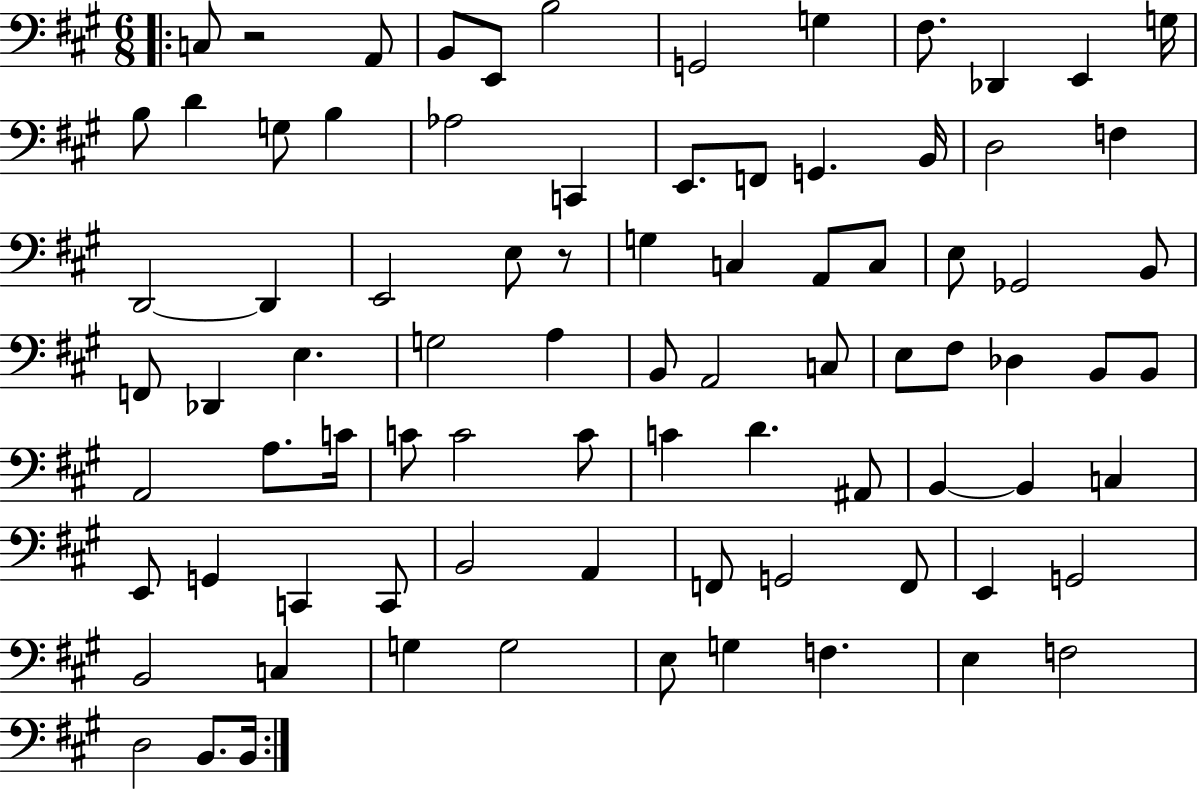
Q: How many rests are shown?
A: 2